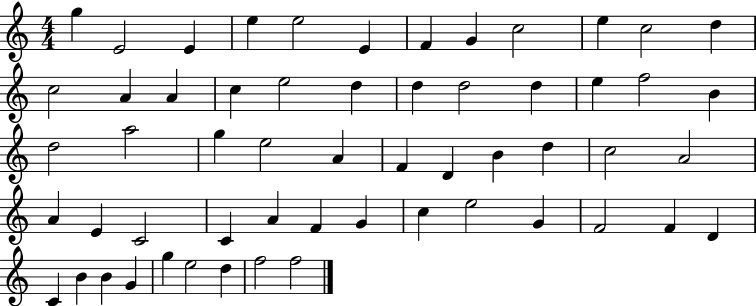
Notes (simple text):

G5/q E4/h E4/q E5/q E5/h E4/q F4/q G4/q C5/h E5/q C5/h D5/q C5/h A4/q A4/q C5/q E5/h D5/q D5/q D5/h D5/q E5/q F5/h B4/q D5/h A5/h G5/q E5/h A4/q F4/q D4/q B4/q D5/q C5/h A4/h A4/q E4/q C4/h C4/q A4/q F4/q G4/q C5/q E5/h G4/q F4/h F4/q D4/q C4/q B4/q B4/q G4/q G5/q E5/h D5/q F5/h F5/h